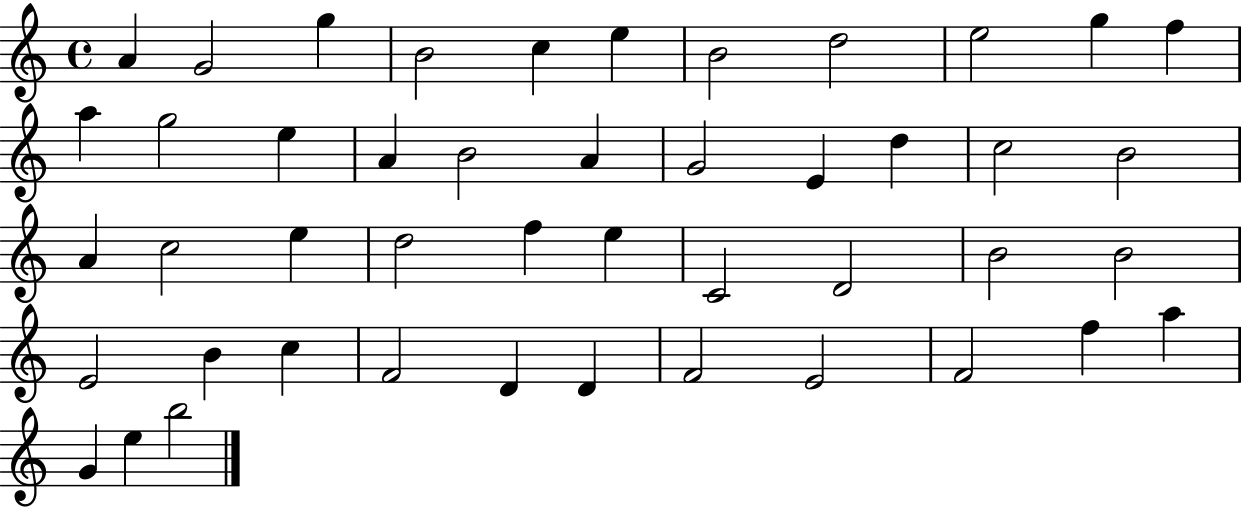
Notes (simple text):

A4/q G4/h G5/q B4/h C5/q E5/q B4/h D5/h E5/h G5/q F5/q A5/q G5/h E5/q A4/q B4/h A4/q G4/h E4/q D5/q C5/h B4/h A4/q C5/h E5/q D5/h F5/q E5/q C4/h D4/h B4/h B4/h E4/h B4/q C5/q F4/h D4/q D4/q F4/h E4/h F4/h F5/q A5/q G4/q E5/q B5/h